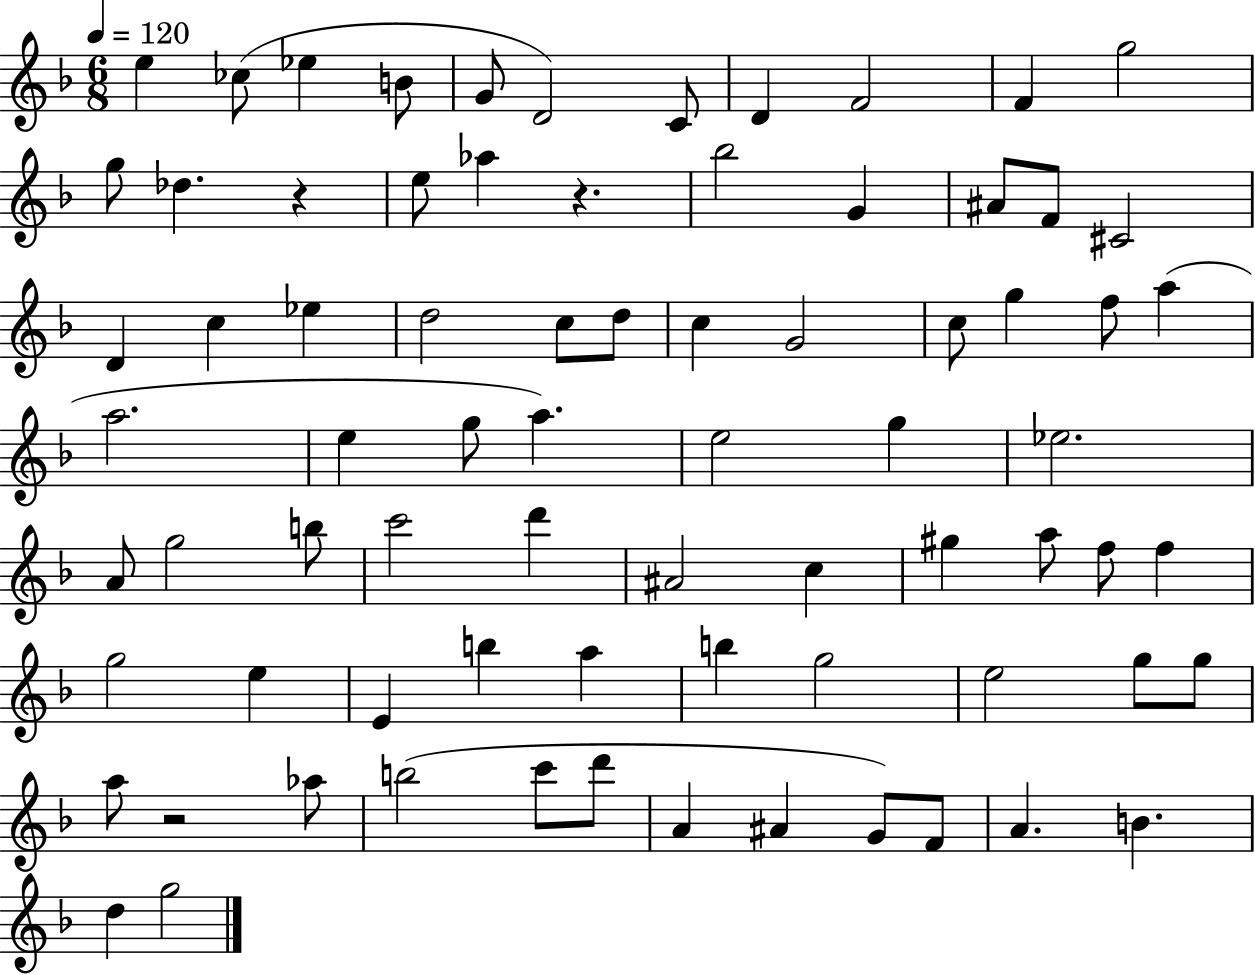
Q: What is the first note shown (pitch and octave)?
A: E5